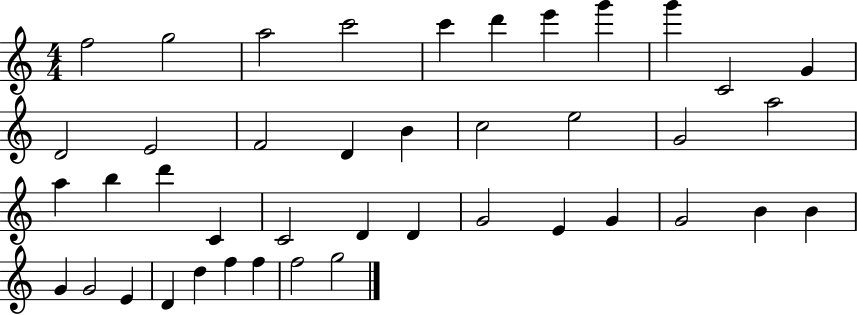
X:1
T:
M:4/4
L:1/8
K:C
f4 g4 | a4 c'4 | c'2 d'2 e'2 g'2 | g'2 C4 G2 |
D4 E4 | F4 D2 B2 | c4 e4 | G4 a4 |
a2 b2 d'2 C2 | C4 D2 D2 | G4 E2 G2 | G4 B2 B2 |
G2 G4 E2 | D2 d2 f2 f2 | f4 g4 |]